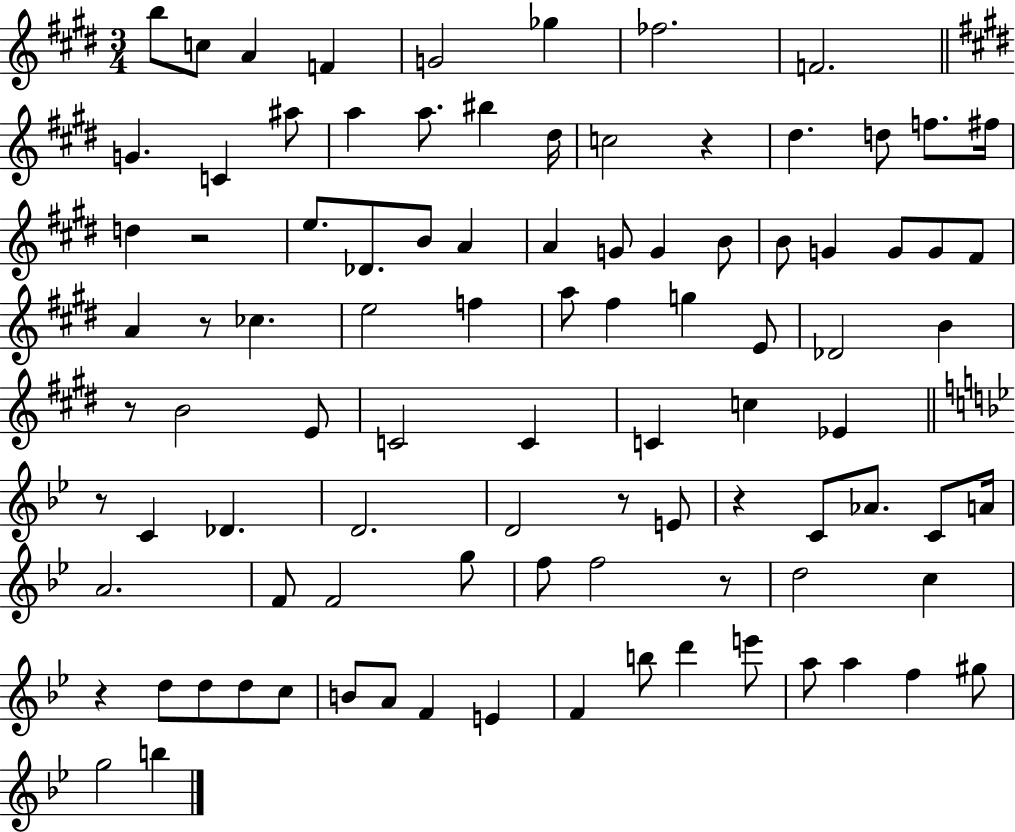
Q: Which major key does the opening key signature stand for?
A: E major